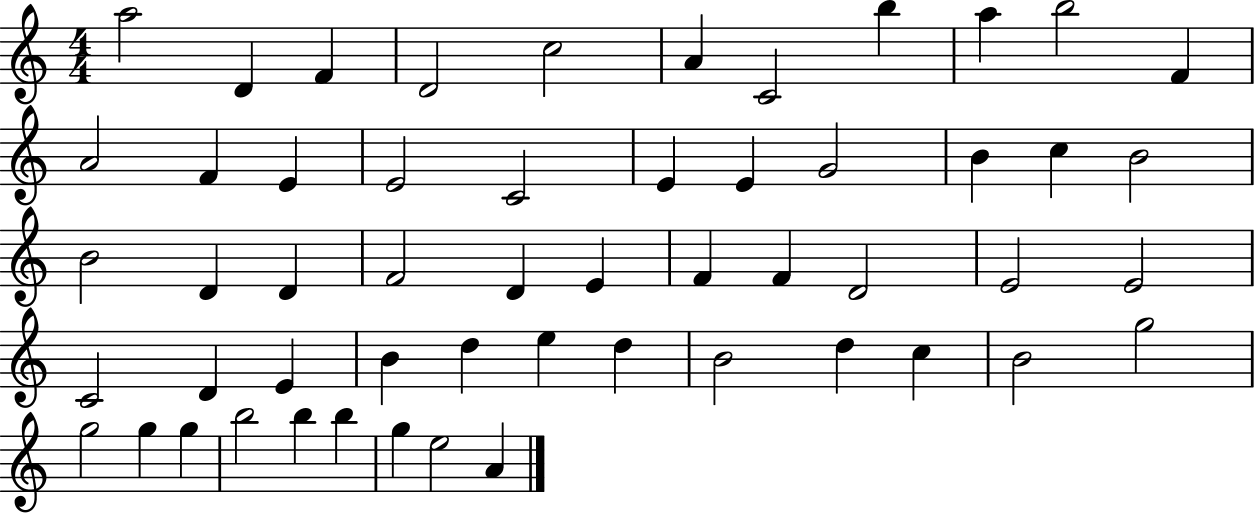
X:1
T:
M:4/4
L:1/8
K:C
a4 D2 F2 | D4 c4 | A2 C4 b2 | a2 b4 F2 |
A4 F2 E2 | E4 C4 | E2 E2 G4 | B2 c2 B4 |
B4 D2 D2 | F4 D2 E2 | F2 F2 D4 | E4 E4 |
C4 D2 E2 | B2 d2 e2 d2 | B4 d2 c2 | B4 g4 |
g4 g2 g2 | b4 b2 b2 | g2 e4 A2 |]